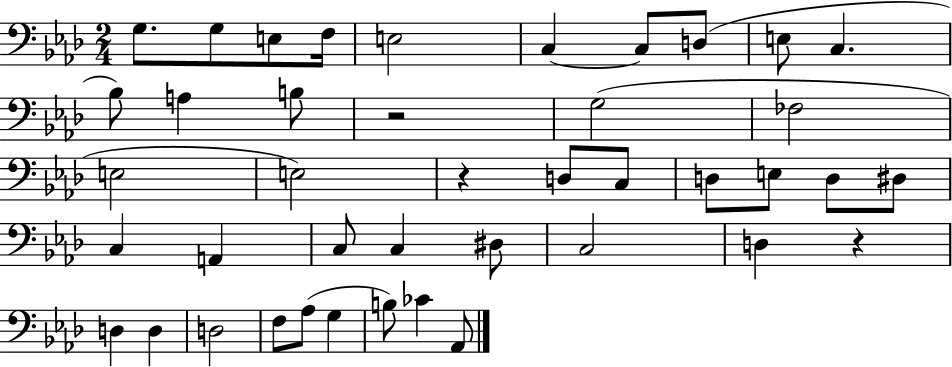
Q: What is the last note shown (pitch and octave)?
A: Ab2